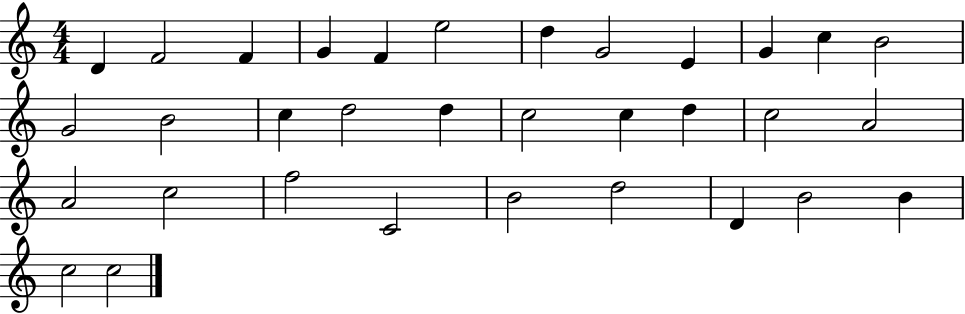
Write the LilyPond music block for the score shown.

{
  \clef treble
  \numericTimeSignature
  \time 4/4
  \key c \major
  d'4 f'2 f'4 | g'4 f'4 e''2 | d''4 g'2 e'4 | g'4 c''4 b'2 | \break g'2 b'2 | c''4 d''2 d''4 | c''2 c''4 d''4 | c''2 a'2 | \break a'2 c''2 | f''2 c'2 | b'2 d''2 | d'4 b'2 b'4 | \break c''2 c''2 | \bar "|."
}